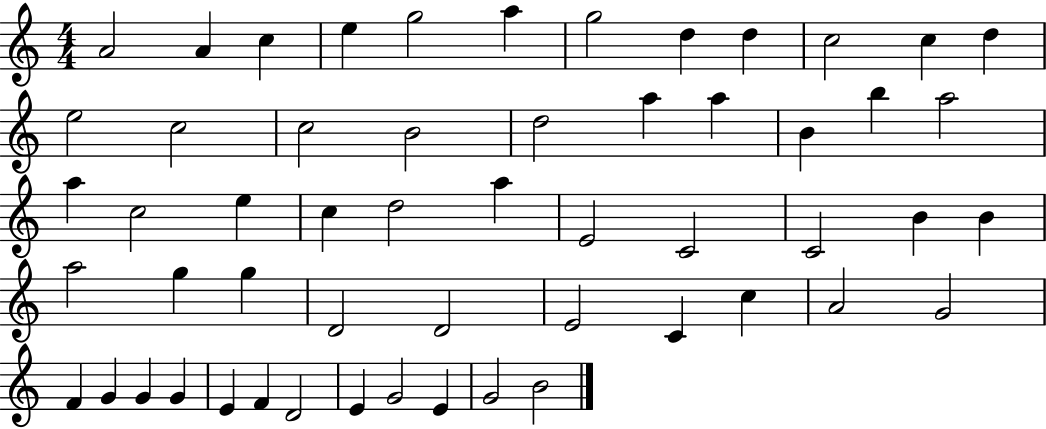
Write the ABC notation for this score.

X:1
T:
M:4/4
L:1/8
K:C
A4 A2 c2 | e2 g4 a2 | g4 d2 d2 | c4 c2 d2 |
e4 c4 | c4 B4 | d4 a2 a2 | B2 b2 a4 |
a2 c4 e2 | c2 d4 a2 | E4 C4 | C4 B2 B2 |
a4 g2 g2 | D4 D4 | E4 C2 c2 | A4 G4 |
F2 G2 G2 G2 | E2 F2 D4 | E2 G4 E2 | G4 B4 |]